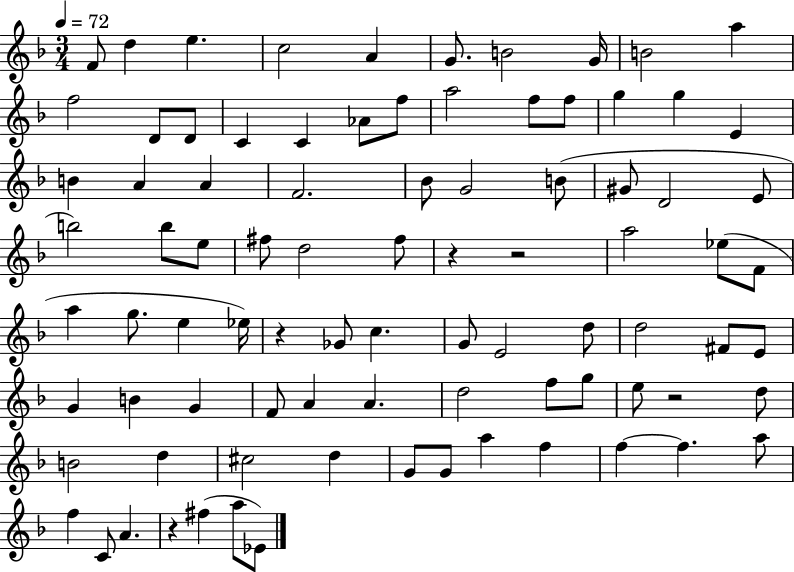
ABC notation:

X:1
T:
M:3/4
L:1/8
Q:1/4=72
K:F
F d2 e3 | c4 A2 | G3/2 =B4 G/2 | =B4 a2 |
f4 D D | C2 C2 _A f | a4 f f | g2 g2 E2 |
=B2 A2 A2 | F6 | B G4 (=B | ^G D4 E |
=b4) =b e | ^f d4 ^f | z2 z4 | a4 (_e F |
a2 g3/2 e2 _e/2) | z2 _G c3 | G E4 d | d4 ^F E |
G2 =B2 G2 | F A2 A3 | d4 f g | e z4 d |
=B4 d2 | ^c4 d2 | G G a2 f2 | f2- f3 a |
f2 C A3 | z2 (^f2 a _E) |]